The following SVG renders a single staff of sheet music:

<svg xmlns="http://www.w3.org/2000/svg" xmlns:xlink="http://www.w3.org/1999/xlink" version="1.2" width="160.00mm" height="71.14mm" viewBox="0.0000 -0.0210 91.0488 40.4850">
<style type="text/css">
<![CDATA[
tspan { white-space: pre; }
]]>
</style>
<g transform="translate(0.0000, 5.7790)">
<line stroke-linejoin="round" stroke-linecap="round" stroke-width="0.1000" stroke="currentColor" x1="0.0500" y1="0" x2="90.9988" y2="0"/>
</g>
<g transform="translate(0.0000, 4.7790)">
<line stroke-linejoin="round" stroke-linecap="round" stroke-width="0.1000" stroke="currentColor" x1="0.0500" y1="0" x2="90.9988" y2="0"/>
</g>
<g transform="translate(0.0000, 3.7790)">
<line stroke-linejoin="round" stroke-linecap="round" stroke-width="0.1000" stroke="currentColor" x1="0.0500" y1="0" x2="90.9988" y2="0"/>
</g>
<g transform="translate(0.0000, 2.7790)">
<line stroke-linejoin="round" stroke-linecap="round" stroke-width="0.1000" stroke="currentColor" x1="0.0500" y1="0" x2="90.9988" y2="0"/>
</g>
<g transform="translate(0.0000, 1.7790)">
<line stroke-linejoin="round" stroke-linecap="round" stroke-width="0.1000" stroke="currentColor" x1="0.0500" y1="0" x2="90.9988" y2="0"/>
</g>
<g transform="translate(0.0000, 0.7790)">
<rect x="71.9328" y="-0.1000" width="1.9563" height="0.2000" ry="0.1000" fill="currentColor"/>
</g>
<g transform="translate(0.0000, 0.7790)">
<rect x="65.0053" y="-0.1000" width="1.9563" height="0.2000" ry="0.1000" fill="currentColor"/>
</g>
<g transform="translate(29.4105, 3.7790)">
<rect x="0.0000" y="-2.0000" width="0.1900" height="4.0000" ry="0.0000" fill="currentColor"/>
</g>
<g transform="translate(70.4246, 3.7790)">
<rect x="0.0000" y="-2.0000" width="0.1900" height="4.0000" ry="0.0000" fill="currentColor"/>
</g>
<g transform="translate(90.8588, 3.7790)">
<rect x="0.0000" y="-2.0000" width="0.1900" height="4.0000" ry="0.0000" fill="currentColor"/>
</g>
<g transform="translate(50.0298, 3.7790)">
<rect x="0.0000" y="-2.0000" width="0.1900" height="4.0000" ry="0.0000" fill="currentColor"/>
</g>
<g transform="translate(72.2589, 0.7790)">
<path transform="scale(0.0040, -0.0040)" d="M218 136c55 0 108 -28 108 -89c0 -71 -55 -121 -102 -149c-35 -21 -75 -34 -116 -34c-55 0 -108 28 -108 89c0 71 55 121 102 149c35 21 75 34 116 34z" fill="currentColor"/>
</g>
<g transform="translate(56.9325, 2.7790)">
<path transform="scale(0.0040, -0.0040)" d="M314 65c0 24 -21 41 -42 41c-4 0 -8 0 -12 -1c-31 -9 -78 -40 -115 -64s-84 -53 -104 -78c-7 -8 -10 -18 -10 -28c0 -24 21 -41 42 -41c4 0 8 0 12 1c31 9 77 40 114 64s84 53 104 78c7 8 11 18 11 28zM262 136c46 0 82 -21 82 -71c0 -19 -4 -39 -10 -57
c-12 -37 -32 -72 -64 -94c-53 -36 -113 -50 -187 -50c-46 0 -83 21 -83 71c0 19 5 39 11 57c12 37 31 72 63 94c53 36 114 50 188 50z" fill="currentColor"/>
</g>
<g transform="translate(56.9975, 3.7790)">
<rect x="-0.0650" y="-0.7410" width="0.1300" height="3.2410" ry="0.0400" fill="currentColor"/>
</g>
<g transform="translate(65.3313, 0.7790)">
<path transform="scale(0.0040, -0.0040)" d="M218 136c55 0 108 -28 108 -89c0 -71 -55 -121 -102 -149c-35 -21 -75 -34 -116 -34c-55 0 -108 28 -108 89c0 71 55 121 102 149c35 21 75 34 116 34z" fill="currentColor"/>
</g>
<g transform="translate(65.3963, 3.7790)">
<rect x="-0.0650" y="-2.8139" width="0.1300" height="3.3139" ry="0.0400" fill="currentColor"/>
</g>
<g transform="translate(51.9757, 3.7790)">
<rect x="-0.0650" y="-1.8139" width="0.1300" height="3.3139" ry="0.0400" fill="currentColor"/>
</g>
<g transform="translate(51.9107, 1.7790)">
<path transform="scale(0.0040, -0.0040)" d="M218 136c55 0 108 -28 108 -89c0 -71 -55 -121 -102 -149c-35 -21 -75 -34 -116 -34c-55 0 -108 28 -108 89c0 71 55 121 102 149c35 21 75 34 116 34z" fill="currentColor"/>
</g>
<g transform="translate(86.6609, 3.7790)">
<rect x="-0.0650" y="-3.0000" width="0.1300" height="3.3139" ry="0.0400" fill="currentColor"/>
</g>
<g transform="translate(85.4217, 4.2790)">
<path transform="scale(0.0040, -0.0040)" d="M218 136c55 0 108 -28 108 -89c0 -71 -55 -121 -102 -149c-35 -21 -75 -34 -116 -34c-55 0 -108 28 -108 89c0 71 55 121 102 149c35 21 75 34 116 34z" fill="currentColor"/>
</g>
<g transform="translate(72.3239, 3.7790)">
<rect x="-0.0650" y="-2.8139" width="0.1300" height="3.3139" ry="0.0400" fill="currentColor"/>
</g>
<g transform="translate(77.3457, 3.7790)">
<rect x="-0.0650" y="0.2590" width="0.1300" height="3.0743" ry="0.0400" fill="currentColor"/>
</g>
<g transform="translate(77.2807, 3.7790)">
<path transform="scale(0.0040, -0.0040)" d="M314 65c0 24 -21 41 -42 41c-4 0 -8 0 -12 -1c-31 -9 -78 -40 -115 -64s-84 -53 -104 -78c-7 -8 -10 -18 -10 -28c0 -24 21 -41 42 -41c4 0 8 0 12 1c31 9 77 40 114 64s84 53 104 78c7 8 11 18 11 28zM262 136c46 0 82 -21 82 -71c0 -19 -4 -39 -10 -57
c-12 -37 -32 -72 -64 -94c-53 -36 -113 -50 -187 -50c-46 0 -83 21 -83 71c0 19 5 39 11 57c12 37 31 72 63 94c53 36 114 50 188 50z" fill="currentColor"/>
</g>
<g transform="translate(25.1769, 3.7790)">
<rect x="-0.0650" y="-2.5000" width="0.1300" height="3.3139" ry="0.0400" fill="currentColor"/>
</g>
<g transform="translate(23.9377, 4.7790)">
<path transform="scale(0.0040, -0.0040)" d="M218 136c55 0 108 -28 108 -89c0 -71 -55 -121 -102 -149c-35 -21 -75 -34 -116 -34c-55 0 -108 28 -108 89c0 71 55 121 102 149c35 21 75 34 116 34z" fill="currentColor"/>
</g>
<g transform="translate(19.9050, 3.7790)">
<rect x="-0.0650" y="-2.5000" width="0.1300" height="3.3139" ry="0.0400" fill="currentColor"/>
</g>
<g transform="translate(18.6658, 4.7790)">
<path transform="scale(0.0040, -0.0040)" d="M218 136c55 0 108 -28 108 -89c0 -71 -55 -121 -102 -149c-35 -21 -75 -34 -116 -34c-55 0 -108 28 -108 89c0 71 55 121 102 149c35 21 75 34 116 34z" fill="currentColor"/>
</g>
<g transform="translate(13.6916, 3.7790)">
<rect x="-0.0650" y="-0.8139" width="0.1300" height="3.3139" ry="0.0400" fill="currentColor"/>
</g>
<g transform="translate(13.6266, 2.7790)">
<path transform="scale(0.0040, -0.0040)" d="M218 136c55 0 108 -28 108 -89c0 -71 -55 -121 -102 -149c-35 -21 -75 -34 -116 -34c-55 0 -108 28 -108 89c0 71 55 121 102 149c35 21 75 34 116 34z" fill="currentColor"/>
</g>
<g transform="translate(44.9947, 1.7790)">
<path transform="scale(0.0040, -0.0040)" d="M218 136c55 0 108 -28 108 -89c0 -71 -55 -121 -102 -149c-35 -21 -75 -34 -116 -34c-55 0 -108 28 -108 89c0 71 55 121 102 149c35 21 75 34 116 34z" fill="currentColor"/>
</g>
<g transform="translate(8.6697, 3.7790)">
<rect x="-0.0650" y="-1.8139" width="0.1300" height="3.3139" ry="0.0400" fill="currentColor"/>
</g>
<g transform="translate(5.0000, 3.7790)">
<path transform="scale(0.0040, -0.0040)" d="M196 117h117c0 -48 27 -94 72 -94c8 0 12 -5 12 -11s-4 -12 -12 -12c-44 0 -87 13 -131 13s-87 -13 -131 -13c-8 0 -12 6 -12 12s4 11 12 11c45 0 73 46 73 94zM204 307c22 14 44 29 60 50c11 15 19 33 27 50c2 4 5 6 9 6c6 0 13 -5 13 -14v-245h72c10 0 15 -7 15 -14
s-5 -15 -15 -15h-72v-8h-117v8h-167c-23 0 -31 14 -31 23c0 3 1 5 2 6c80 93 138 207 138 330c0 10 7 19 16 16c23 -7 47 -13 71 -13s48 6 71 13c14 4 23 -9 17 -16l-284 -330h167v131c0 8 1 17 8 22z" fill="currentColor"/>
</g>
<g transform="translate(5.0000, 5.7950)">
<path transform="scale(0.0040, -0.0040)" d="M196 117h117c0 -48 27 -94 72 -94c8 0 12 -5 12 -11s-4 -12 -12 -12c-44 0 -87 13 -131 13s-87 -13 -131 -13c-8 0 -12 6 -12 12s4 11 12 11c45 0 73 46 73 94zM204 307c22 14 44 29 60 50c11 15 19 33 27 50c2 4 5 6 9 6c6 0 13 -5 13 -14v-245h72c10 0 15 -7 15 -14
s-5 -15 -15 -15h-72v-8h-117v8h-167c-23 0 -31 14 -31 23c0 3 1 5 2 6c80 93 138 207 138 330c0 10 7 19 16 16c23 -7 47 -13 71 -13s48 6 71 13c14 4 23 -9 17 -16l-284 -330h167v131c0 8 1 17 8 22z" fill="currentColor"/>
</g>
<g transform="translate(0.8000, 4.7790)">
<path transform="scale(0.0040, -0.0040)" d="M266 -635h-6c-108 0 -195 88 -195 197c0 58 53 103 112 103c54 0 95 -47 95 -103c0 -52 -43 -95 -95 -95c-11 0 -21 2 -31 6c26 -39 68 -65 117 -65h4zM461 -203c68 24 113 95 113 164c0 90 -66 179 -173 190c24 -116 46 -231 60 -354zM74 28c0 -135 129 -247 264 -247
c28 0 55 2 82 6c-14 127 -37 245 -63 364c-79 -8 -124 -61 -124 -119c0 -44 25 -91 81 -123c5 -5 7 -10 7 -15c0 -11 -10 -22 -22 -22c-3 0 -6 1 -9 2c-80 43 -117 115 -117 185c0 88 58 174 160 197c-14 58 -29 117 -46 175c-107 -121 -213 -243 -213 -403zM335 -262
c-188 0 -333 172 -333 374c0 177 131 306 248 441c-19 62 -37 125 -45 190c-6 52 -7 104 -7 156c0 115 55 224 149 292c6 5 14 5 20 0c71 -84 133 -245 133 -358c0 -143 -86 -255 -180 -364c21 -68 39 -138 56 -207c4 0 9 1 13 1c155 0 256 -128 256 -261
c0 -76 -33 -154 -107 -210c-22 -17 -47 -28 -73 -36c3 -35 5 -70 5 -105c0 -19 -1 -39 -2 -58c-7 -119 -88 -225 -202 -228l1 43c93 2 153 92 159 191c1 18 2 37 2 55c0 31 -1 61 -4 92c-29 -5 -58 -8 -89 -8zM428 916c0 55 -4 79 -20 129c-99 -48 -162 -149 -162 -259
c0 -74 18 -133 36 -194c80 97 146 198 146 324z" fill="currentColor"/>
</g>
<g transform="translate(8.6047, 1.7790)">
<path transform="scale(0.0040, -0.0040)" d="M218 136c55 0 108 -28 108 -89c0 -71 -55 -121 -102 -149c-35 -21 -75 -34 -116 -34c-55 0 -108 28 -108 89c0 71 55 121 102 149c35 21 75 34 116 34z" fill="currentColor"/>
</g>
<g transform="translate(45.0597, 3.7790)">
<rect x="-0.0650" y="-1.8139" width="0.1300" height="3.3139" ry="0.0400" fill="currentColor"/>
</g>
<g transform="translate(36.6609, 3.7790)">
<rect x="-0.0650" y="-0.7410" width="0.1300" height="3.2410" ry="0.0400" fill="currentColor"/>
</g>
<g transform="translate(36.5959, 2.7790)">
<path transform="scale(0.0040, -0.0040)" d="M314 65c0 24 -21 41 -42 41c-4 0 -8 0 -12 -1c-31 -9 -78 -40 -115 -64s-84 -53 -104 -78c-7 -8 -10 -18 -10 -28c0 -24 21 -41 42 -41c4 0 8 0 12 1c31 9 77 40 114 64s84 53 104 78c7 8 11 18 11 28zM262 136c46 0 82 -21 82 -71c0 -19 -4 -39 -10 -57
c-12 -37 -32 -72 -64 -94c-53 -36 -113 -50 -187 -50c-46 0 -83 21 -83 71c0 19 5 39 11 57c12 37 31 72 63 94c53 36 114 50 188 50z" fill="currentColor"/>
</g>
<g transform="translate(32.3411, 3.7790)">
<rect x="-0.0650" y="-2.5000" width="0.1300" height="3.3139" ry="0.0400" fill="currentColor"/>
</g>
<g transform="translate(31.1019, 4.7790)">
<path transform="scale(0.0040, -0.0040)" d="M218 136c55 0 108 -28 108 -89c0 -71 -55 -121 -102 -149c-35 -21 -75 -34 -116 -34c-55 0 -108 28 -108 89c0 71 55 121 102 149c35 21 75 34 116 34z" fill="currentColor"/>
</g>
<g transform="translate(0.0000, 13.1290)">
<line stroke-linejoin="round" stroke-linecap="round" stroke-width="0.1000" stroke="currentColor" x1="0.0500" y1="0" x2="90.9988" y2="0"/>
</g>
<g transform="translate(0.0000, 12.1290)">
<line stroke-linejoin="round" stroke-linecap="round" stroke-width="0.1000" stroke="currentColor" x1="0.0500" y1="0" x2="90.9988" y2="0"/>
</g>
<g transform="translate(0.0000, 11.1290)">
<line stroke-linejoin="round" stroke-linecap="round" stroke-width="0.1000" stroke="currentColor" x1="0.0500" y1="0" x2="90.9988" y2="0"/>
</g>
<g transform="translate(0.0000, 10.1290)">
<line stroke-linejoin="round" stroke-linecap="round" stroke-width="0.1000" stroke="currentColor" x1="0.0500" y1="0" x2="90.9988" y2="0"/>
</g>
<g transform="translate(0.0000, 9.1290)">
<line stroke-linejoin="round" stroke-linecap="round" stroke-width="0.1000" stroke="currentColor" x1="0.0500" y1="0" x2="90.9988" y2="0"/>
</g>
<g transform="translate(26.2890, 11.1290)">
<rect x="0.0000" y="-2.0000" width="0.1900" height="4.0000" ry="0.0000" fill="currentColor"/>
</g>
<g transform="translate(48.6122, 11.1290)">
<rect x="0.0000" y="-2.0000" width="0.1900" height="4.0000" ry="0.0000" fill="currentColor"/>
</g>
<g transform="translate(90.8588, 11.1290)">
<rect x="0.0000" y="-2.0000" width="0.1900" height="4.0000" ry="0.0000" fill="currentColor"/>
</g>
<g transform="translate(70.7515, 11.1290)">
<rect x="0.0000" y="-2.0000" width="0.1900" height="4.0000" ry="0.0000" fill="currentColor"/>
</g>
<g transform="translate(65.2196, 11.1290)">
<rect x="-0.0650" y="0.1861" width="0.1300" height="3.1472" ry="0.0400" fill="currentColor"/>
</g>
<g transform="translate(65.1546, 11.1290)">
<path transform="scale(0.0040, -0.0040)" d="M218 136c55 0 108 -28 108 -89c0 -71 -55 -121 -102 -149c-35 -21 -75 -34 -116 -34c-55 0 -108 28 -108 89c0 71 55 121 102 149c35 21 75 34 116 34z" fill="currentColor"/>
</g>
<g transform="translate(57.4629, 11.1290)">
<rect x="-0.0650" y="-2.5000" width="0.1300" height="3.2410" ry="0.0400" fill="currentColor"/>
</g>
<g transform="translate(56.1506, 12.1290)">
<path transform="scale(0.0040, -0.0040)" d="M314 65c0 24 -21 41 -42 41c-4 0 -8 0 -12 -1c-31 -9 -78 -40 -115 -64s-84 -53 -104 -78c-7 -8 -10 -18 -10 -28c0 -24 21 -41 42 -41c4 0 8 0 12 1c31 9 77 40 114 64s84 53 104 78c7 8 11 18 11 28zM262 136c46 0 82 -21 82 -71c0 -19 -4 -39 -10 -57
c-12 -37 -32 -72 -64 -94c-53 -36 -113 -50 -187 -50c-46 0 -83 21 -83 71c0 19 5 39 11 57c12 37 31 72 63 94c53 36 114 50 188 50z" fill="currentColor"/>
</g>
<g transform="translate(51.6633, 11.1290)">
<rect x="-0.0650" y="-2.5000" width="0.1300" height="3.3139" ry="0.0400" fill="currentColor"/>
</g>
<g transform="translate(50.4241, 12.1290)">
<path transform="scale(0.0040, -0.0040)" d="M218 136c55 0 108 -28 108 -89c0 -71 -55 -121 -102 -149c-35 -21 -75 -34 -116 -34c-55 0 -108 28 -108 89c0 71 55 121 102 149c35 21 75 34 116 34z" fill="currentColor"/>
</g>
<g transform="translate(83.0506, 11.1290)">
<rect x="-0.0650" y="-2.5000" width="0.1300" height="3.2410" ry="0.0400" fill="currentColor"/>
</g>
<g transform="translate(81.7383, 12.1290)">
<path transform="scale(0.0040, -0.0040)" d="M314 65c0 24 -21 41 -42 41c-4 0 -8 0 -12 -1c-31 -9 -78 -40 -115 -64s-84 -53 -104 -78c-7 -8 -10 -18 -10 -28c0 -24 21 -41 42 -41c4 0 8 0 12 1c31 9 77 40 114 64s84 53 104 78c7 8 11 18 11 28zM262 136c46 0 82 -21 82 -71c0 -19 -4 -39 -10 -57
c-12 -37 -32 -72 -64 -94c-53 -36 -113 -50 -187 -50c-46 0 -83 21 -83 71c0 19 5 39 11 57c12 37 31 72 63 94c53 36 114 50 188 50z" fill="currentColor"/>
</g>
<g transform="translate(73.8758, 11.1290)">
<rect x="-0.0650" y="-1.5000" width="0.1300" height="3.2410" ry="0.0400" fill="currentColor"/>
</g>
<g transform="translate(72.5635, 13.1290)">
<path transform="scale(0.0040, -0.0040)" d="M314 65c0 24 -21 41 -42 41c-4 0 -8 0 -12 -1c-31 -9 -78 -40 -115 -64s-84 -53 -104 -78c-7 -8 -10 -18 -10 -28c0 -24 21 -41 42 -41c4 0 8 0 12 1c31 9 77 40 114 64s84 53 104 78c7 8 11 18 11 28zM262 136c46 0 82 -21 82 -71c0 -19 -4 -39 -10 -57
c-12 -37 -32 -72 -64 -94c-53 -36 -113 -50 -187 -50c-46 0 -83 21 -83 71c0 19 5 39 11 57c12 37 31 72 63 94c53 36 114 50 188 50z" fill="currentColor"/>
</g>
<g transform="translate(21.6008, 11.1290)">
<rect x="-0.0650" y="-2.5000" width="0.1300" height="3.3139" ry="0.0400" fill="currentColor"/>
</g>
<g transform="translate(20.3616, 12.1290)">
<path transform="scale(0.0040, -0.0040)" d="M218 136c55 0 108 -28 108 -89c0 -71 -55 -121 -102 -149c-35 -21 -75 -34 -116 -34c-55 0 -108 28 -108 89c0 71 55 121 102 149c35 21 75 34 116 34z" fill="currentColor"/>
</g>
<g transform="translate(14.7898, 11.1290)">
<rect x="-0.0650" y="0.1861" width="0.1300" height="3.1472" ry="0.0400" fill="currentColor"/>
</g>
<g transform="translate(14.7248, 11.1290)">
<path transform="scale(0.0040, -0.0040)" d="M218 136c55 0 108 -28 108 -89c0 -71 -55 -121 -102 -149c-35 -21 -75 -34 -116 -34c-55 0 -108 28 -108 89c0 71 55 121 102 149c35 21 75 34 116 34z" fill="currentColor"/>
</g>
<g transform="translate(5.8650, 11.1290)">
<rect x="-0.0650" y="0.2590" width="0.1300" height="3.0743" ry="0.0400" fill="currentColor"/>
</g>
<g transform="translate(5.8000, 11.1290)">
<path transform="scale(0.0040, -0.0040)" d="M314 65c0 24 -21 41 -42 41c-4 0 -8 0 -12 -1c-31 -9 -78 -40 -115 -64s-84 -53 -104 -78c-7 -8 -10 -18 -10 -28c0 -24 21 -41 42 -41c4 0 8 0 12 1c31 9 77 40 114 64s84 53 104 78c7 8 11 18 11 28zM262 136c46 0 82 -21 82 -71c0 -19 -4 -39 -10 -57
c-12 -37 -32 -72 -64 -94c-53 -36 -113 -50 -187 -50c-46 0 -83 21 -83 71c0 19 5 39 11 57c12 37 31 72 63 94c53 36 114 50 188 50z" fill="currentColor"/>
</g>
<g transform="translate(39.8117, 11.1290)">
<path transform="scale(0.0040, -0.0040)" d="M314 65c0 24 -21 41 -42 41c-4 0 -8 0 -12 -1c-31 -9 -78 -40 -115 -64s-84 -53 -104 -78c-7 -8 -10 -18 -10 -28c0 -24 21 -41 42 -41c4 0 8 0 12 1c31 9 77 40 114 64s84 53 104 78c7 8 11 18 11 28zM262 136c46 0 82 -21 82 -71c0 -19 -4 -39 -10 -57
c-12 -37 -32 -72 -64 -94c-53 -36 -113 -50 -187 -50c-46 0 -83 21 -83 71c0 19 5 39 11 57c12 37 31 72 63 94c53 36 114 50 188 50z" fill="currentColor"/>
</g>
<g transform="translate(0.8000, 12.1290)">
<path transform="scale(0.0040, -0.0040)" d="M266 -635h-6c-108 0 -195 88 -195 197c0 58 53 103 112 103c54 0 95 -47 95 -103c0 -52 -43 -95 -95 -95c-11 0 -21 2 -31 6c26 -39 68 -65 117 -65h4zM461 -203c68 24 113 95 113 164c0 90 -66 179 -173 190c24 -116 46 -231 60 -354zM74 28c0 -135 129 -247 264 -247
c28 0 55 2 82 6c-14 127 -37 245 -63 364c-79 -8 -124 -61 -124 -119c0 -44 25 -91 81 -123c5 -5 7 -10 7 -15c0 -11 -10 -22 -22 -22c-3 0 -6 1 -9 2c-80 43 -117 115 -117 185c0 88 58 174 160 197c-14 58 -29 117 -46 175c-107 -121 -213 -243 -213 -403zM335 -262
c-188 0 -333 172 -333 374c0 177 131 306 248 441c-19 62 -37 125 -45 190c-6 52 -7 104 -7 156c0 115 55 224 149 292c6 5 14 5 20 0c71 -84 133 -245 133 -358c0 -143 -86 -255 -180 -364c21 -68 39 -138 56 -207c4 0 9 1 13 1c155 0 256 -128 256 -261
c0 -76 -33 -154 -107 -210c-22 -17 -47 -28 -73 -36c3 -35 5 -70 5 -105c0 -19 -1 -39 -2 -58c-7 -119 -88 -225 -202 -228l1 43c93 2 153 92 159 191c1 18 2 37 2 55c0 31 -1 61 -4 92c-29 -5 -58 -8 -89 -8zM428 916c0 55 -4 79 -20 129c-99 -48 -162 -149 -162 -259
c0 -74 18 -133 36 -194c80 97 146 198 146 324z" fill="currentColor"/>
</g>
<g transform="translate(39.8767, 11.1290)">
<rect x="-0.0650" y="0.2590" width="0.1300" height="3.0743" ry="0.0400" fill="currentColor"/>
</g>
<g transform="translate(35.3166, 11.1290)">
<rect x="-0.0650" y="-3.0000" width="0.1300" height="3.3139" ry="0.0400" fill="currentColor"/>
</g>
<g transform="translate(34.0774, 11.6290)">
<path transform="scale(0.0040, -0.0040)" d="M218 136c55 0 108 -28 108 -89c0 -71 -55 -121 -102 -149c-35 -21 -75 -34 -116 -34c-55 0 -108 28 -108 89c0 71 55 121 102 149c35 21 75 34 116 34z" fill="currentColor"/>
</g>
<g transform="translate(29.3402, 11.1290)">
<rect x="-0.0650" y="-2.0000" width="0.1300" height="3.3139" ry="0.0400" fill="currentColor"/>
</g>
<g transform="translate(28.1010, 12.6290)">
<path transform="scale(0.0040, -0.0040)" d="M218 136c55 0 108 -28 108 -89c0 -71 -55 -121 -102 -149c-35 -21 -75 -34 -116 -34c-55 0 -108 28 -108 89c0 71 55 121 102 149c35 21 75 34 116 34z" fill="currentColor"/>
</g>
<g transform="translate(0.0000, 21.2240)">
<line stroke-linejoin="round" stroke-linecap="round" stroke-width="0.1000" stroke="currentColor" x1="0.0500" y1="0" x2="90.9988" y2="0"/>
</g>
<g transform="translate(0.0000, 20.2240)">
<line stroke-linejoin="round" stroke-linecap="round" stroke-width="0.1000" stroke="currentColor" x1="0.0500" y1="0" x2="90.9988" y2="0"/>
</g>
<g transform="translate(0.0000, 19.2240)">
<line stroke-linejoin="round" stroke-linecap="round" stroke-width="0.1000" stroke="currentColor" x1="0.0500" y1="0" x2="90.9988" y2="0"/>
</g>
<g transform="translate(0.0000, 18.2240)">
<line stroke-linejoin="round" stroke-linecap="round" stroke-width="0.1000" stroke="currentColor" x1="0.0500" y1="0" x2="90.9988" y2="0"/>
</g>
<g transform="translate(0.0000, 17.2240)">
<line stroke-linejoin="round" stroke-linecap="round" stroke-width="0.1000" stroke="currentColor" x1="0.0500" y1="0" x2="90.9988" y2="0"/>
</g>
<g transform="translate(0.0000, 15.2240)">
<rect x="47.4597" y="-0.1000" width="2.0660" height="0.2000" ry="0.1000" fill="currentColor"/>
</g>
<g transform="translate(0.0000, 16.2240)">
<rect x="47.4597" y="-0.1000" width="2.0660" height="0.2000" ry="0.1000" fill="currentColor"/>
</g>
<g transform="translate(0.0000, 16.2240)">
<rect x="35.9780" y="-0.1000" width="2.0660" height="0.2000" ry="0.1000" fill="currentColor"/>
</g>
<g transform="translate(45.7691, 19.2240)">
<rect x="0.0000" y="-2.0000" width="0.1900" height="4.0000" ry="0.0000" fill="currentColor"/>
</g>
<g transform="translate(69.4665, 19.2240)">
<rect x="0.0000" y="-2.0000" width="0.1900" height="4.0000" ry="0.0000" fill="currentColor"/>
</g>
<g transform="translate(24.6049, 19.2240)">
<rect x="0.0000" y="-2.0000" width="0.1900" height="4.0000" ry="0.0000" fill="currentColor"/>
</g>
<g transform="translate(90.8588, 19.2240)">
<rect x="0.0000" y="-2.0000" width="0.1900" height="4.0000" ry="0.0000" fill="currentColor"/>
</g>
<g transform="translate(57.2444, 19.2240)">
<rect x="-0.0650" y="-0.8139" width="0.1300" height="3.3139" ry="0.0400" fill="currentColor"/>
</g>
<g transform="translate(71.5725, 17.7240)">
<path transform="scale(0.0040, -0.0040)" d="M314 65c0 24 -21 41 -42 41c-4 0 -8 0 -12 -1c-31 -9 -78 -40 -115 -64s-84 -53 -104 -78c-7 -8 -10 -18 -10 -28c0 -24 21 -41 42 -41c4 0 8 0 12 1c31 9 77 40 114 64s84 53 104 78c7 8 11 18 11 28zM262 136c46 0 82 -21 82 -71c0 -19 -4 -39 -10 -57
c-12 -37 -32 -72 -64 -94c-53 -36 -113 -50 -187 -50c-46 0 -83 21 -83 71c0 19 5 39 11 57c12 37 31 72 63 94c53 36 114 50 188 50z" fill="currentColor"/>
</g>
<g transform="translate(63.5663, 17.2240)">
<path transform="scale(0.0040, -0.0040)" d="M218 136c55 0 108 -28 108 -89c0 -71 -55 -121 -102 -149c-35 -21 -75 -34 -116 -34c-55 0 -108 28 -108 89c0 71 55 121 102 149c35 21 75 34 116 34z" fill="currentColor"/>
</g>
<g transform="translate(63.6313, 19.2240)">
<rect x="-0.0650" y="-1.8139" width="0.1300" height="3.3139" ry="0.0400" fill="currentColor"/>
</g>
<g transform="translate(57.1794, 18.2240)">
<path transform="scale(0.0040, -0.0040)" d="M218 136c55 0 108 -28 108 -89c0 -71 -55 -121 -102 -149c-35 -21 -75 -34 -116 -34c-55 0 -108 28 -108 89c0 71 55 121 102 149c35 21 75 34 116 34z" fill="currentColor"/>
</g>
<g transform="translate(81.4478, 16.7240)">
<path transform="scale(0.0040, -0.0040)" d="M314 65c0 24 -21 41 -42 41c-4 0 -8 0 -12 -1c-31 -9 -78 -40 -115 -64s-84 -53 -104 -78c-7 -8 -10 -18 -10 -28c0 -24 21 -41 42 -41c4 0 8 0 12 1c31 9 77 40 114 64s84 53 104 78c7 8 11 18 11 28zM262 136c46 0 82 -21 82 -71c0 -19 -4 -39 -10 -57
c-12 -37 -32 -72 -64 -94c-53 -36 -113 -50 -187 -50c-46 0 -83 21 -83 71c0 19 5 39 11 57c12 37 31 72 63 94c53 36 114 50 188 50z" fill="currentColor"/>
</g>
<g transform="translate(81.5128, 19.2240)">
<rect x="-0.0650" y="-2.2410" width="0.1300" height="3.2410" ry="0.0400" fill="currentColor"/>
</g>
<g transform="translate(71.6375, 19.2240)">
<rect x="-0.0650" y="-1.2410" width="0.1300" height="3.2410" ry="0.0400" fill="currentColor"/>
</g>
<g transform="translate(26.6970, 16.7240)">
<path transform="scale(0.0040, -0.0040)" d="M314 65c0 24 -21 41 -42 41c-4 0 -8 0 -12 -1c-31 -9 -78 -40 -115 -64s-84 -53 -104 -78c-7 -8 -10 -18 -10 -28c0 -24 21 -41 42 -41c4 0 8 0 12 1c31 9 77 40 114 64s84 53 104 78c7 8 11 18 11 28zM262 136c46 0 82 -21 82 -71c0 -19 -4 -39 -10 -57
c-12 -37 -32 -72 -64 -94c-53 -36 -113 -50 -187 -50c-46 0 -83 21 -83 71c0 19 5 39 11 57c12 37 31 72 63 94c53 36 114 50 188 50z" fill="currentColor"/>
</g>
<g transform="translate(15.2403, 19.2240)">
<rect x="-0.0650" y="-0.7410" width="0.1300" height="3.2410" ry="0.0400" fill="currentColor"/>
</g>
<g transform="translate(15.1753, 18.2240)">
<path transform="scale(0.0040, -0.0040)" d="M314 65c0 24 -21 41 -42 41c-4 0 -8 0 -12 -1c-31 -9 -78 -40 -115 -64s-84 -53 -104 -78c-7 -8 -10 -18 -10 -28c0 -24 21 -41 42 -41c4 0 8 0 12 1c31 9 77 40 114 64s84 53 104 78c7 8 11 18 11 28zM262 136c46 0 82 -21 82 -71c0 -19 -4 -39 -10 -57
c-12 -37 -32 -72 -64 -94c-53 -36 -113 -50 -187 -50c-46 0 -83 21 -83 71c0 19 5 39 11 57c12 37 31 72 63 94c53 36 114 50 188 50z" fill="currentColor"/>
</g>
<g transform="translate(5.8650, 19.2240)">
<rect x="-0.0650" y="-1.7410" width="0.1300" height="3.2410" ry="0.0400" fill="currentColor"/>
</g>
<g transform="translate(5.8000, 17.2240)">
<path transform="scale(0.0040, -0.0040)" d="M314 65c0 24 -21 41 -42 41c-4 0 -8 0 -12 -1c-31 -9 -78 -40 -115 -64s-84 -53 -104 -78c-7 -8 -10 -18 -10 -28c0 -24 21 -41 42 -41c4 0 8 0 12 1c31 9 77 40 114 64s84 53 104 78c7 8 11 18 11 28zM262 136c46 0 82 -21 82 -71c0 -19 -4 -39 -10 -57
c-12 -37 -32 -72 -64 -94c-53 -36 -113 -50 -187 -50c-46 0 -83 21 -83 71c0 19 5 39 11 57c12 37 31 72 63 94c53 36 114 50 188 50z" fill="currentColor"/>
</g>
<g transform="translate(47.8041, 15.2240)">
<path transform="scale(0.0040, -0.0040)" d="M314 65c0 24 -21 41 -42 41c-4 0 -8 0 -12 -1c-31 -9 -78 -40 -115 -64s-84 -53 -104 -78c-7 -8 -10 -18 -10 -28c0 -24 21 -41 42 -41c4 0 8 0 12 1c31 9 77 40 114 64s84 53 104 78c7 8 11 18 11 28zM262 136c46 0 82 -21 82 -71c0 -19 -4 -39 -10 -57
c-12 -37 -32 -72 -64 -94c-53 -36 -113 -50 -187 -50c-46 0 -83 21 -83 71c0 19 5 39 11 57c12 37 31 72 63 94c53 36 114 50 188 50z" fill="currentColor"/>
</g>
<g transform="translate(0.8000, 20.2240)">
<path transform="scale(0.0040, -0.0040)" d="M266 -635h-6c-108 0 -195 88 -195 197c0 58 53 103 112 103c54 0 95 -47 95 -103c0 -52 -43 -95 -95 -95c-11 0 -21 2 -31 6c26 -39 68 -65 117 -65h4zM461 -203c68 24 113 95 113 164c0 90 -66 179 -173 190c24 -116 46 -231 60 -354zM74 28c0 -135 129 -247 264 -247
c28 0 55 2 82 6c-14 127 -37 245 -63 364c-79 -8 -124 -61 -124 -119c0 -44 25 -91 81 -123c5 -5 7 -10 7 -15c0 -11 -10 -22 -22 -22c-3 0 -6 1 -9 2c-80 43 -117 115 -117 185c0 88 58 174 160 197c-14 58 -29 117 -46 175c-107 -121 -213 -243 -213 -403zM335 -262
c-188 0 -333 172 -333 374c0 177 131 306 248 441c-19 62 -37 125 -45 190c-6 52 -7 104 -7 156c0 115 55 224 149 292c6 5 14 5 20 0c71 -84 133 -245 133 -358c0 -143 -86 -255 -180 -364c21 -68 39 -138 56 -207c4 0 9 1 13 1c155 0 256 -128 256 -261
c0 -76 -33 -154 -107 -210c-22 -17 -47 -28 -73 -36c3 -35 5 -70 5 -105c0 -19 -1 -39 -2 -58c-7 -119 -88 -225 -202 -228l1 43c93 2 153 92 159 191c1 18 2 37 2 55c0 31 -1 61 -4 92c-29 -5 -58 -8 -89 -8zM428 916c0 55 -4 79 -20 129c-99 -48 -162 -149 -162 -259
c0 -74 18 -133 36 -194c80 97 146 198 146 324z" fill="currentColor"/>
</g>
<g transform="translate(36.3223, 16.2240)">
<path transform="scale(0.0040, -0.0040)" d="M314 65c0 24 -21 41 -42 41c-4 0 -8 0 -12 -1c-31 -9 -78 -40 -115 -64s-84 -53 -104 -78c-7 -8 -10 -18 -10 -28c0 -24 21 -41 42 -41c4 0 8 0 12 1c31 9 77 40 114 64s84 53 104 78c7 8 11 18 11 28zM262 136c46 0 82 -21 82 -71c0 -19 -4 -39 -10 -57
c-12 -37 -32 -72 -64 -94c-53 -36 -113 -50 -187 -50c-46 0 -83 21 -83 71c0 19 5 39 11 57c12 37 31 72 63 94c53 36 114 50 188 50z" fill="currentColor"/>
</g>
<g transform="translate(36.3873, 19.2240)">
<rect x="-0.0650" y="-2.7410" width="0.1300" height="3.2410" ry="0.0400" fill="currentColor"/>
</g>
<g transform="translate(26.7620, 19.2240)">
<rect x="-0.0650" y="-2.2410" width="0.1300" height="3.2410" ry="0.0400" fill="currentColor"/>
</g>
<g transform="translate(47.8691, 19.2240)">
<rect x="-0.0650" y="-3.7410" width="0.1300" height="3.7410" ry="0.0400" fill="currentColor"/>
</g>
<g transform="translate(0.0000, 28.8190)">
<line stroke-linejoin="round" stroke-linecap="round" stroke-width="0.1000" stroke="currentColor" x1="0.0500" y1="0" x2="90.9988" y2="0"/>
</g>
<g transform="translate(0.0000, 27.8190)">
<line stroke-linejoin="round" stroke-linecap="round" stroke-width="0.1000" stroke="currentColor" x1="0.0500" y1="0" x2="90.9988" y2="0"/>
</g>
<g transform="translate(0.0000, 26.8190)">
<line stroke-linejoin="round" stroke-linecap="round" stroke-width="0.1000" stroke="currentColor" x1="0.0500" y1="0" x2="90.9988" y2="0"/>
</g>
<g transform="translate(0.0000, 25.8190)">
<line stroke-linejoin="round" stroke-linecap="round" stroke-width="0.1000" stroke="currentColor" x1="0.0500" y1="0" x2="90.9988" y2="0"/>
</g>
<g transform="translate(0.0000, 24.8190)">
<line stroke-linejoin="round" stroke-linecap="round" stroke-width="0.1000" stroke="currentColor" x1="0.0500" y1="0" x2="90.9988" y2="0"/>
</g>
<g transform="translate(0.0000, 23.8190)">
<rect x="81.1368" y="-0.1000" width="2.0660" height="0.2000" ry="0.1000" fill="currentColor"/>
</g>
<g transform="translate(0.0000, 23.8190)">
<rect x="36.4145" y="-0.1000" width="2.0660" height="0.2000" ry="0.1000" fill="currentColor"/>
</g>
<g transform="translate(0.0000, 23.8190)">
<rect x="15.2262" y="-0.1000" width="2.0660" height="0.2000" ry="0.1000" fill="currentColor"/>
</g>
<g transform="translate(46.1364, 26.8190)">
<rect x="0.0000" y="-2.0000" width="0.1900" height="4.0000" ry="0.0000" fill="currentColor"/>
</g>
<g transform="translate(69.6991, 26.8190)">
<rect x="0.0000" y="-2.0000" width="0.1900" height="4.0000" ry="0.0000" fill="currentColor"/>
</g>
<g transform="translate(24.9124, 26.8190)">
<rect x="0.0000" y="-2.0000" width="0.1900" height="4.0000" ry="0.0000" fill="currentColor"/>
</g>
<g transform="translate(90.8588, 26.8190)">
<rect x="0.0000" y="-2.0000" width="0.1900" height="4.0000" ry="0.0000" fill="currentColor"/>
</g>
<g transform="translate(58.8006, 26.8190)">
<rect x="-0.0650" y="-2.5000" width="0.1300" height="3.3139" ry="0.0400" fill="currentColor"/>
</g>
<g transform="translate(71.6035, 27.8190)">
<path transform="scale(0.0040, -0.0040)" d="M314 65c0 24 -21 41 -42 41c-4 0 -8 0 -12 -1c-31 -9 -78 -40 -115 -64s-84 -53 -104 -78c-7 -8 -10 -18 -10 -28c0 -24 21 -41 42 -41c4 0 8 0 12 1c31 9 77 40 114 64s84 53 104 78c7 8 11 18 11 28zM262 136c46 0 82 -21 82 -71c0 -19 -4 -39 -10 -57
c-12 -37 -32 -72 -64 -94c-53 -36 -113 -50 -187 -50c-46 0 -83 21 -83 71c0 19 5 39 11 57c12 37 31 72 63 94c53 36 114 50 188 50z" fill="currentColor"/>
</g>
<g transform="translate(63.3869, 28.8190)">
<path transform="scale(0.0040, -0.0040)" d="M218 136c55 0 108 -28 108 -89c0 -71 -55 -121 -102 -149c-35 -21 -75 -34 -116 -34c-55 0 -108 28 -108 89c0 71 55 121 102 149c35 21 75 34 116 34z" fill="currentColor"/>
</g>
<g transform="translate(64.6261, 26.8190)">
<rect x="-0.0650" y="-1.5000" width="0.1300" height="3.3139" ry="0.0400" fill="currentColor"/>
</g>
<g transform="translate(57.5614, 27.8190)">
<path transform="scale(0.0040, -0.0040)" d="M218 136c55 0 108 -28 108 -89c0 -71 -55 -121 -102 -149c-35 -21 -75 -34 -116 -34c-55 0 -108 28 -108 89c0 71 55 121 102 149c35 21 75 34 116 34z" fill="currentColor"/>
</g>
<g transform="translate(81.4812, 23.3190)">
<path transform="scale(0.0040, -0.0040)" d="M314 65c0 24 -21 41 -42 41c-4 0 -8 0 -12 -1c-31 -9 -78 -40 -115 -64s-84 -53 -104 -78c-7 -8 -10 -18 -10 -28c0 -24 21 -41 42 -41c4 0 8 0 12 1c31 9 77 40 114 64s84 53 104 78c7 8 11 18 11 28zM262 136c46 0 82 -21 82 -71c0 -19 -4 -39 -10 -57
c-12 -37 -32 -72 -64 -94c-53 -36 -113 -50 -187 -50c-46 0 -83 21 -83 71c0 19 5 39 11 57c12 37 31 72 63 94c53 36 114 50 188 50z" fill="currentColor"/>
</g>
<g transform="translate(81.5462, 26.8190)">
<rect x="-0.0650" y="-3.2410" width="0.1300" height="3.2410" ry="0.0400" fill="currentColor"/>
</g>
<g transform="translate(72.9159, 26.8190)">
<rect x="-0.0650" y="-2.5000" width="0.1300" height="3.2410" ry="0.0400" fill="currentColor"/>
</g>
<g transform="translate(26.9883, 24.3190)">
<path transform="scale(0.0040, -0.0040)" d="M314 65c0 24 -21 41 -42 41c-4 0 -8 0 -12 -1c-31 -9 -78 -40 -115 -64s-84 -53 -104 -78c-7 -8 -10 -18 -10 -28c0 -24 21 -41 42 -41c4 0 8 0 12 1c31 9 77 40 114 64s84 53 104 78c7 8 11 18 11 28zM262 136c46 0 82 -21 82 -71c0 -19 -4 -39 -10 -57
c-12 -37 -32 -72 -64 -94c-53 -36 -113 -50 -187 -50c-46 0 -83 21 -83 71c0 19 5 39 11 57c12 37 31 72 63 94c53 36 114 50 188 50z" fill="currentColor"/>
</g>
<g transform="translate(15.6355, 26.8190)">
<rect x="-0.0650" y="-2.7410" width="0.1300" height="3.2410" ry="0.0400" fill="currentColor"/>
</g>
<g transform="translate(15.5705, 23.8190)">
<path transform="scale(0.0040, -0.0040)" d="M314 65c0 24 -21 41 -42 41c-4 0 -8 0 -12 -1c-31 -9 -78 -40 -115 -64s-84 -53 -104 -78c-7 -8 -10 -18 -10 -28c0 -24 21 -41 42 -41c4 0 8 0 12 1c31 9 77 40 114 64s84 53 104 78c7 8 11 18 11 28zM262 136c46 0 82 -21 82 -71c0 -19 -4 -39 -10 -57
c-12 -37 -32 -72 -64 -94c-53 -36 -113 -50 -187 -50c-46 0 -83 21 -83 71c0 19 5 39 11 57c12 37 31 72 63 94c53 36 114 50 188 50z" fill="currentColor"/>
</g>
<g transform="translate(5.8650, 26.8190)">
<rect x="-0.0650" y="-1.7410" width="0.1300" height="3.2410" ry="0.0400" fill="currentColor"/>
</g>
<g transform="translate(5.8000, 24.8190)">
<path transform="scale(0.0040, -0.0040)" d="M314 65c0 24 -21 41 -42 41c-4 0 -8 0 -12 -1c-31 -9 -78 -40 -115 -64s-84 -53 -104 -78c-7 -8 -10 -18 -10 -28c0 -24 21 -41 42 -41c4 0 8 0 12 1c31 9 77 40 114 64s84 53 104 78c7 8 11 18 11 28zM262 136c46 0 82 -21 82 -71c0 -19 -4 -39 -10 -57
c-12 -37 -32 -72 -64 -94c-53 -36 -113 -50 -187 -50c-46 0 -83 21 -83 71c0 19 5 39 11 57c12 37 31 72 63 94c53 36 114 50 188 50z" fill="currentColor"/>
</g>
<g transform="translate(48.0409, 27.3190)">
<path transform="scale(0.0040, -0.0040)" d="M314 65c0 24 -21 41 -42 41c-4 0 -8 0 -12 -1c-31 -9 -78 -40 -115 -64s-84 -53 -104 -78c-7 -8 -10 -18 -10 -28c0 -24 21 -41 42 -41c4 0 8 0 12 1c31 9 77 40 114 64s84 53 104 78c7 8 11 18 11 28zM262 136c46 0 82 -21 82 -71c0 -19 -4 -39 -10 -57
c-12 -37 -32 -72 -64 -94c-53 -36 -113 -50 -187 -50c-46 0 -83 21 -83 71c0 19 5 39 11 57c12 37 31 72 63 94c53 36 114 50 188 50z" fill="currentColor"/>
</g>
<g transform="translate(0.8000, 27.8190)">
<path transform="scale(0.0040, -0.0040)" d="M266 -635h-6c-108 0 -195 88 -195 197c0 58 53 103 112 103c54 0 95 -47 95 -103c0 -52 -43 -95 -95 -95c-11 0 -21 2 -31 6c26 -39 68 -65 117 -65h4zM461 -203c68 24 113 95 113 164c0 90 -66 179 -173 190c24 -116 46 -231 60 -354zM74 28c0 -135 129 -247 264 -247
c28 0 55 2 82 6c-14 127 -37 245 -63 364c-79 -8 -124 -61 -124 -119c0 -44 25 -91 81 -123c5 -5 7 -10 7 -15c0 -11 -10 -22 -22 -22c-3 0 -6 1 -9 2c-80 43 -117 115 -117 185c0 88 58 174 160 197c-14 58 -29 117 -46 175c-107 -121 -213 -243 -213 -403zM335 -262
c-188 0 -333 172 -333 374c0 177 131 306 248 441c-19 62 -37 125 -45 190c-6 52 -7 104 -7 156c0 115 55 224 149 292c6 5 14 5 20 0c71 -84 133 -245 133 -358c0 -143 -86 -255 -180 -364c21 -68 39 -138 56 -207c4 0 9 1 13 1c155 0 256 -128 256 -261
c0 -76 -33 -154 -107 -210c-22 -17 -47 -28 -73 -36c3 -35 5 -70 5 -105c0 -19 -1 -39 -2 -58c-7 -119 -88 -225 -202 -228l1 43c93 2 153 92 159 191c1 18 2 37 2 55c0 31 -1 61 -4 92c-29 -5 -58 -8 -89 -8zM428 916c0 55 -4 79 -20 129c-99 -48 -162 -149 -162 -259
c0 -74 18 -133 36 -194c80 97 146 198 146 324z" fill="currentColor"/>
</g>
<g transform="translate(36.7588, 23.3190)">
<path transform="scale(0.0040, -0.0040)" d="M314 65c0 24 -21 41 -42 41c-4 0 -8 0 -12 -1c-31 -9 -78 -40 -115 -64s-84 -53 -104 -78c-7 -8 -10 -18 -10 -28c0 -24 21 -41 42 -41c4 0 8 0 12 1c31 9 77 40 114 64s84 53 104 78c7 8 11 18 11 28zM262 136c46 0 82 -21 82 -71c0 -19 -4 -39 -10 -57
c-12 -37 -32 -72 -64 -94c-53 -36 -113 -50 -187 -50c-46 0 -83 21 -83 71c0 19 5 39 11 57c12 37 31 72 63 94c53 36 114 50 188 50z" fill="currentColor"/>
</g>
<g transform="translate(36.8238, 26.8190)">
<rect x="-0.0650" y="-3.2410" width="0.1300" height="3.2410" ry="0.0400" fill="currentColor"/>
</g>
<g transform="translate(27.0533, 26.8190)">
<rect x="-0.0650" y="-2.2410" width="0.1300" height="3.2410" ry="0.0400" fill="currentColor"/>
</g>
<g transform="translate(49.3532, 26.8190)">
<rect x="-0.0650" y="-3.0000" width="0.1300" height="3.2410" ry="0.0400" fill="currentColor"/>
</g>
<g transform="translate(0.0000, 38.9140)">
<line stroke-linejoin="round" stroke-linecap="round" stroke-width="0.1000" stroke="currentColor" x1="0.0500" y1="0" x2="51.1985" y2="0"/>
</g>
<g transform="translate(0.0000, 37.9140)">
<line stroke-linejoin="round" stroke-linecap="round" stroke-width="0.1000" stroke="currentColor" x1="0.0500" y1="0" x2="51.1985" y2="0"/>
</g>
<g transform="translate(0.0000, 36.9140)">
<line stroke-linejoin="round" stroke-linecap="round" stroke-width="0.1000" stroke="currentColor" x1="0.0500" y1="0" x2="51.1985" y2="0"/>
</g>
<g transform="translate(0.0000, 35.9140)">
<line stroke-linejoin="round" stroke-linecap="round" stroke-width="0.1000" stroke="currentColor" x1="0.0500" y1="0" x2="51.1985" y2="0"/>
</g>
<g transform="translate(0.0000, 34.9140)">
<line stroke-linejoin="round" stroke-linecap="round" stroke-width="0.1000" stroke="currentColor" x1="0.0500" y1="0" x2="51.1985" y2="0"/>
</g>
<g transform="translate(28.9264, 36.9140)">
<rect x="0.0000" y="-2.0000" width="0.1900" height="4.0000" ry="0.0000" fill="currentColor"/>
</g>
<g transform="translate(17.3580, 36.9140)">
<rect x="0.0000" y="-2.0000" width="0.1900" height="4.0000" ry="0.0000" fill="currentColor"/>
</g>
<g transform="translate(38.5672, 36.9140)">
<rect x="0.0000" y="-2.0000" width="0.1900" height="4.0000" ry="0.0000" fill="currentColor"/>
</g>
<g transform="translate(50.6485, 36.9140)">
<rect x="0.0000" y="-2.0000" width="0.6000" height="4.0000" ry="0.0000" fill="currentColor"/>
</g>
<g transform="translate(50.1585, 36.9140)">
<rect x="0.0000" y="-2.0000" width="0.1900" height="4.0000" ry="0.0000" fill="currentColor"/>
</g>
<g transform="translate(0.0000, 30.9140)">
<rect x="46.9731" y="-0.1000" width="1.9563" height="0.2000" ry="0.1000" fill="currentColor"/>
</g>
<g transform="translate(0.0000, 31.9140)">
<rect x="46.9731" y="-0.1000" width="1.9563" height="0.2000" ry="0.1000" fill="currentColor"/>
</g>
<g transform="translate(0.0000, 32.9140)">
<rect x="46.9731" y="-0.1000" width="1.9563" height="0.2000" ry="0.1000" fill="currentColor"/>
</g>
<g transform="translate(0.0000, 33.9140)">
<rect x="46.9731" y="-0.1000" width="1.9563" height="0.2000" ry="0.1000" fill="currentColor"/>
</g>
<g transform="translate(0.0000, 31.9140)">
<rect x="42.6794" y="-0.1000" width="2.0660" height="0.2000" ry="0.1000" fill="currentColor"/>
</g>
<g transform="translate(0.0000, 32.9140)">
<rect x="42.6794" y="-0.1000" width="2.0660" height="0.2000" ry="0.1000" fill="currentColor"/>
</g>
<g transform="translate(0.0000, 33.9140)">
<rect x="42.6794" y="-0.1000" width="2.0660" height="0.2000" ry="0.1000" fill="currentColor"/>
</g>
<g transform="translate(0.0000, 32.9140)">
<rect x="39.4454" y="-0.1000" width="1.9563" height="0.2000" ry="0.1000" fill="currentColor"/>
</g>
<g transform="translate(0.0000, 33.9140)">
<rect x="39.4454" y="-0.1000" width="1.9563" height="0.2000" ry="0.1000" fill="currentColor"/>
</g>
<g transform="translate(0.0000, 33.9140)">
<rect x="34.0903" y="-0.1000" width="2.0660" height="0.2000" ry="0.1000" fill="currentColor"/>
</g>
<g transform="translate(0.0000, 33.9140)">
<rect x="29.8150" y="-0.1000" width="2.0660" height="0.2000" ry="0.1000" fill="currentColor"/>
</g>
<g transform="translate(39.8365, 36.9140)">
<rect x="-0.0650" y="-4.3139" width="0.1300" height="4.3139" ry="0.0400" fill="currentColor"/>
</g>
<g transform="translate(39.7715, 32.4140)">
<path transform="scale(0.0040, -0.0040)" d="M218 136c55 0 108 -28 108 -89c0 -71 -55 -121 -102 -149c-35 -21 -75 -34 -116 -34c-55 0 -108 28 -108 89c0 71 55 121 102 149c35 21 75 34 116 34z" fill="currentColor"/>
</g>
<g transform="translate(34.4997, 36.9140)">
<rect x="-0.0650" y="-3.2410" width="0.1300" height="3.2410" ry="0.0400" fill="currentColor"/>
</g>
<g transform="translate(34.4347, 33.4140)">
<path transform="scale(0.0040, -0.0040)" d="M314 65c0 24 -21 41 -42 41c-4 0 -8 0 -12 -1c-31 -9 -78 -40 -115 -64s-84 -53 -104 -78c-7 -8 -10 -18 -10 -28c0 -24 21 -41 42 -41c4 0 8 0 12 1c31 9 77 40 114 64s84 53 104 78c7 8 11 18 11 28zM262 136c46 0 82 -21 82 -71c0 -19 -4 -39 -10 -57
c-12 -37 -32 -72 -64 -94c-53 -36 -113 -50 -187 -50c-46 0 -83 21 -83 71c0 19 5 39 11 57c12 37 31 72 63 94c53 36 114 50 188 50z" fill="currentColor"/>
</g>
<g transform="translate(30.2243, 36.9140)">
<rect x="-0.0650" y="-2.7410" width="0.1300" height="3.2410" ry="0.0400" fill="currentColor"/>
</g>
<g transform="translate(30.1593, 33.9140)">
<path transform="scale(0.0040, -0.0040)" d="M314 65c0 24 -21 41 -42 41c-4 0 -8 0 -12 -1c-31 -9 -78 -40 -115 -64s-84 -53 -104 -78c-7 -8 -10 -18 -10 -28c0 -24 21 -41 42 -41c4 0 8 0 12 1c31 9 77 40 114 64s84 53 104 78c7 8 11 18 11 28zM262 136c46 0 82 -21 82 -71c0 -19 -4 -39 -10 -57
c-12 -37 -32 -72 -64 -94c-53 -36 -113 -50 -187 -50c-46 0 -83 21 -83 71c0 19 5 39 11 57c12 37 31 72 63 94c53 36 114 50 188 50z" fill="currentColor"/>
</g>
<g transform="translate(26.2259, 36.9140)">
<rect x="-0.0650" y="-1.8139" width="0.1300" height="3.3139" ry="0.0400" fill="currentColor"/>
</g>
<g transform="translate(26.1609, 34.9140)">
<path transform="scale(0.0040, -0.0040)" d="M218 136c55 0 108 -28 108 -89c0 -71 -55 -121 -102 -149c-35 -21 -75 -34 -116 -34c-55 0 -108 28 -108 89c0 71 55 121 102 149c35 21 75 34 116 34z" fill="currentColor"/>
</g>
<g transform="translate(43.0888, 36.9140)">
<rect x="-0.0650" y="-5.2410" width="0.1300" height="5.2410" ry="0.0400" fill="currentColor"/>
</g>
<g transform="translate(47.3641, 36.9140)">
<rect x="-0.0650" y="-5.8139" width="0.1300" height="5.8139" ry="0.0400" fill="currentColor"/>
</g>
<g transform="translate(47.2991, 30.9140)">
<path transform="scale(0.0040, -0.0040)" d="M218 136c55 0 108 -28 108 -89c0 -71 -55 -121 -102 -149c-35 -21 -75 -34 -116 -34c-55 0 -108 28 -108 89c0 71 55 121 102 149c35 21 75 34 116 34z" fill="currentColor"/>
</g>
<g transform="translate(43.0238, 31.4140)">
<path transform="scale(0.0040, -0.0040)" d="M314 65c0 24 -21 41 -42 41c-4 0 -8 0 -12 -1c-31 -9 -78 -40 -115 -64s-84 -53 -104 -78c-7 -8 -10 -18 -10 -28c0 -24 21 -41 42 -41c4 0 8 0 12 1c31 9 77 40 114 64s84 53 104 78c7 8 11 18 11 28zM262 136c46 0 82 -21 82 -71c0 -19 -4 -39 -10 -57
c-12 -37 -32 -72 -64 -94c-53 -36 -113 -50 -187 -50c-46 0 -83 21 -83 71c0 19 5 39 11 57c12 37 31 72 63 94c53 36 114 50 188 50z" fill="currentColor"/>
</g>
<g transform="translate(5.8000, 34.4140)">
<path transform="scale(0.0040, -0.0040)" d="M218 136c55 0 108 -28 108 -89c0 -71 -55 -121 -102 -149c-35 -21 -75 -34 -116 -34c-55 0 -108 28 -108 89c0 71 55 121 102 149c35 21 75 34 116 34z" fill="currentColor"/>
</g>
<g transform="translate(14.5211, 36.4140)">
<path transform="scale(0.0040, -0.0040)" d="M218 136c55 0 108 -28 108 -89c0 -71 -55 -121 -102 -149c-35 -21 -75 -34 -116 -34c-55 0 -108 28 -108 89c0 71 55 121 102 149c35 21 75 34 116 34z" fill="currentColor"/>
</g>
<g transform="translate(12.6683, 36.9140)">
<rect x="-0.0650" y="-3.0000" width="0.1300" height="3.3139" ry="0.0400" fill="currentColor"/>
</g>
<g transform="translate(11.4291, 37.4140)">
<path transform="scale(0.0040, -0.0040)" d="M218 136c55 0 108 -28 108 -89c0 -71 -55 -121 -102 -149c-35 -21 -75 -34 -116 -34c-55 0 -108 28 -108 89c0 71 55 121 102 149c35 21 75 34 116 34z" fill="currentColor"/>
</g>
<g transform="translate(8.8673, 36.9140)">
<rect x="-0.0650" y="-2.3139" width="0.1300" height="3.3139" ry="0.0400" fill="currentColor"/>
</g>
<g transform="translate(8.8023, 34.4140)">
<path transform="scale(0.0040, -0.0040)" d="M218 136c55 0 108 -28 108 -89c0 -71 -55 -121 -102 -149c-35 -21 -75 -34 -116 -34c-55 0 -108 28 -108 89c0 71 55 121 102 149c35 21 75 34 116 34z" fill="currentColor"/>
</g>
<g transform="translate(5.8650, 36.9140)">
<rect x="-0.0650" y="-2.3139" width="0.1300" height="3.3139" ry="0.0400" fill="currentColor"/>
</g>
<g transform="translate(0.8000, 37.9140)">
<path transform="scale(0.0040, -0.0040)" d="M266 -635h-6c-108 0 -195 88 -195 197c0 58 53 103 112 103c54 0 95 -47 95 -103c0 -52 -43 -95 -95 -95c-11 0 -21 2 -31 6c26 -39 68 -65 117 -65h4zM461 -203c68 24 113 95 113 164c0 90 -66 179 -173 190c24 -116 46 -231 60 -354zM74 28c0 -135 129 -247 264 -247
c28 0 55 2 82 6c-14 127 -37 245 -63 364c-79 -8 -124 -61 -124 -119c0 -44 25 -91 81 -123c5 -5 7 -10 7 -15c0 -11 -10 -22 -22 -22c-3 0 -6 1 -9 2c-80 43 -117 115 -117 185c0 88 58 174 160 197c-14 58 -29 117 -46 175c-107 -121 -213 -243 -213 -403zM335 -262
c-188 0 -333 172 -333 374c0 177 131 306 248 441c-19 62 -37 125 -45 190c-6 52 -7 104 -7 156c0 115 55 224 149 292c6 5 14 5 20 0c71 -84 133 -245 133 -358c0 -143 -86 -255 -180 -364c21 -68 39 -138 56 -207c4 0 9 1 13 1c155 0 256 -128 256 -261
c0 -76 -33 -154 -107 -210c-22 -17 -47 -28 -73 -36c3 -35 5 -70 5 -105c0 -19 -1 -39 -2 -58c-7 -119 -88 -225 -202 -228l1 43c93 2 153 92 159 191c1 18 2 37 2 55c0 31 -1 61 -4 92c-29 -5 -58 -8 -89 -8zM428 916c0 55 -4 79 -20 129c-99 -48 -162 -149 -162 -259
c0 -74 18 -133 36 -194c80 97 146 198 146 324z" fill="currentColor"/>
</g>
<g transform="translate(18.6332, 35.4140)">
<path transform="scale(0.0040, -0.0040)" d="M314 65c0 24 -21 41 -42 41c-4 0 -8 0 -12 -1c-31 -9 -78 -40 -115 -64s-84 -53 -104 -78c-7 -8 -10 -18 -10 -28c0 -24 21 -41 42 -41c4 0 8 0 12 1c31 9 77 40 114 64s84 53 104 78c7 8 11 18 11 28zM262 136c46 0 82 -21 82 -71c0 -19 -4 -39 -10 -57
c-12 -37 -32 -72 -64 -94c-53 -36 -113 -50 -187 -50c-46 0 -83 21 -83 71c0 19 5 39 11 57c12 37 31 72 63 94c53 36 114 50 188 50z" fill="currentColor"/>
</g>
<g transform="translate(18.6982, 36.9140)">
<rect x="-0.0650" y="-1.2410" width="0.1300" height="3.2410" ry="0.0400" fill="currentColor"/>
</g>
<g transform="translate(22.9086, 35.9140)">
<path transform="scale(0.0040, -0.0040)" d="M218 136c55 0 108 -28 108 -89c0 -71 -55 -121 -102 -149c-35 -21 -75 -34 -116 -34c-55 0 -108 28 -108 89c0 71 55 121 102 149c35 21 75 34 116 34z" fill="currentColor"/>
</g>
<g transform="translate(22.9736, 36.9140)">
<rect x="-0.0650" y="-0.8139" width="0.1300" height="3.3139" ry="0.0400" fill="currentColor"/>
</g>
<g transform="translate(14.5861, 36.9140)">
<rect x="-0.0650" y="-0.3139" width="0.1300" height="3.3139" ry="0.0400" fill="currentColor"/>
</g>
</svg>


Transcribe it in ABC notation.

X:1
T:
M:4/4
L:1/8
K:C
f2 d2 G2 G2 | G2 d4 f2 | f2 d4 a2 | a2 B4 A2 |
B4 B2 G2 | F2 A2 B4 | G2 G4 B2 | E4 G4 |
f4 d4 | g4 a4 | c'4 d2 f2 | e4 g4 |
f4 a4 | g4 b4 | A4 G2 E2 | G4 b4 |
g2 g2 A2 c2 | e4 d2 f2 | a4 b4 | d'2 f'4 g'2 |]